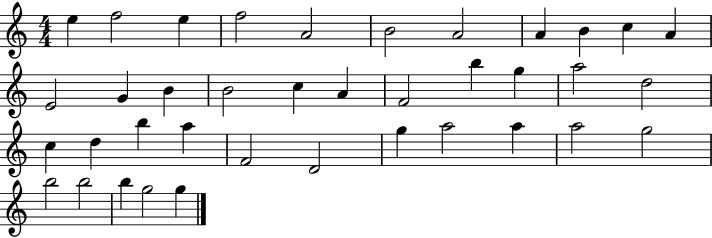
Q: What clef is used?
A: treble